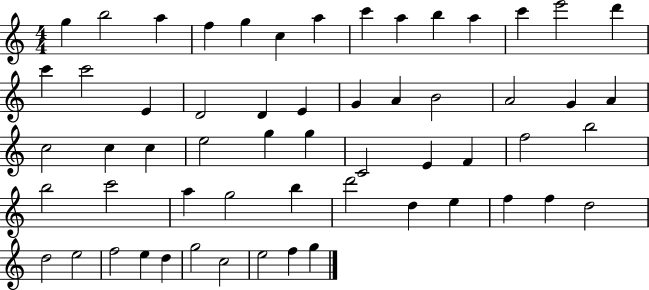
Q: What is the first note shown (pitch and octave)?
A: G5